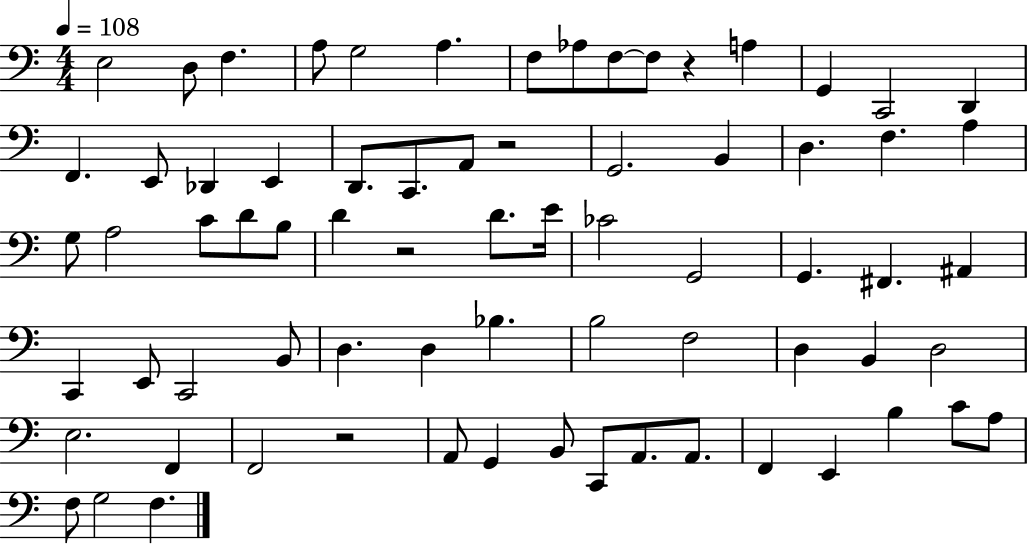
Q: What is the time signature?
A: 4/4